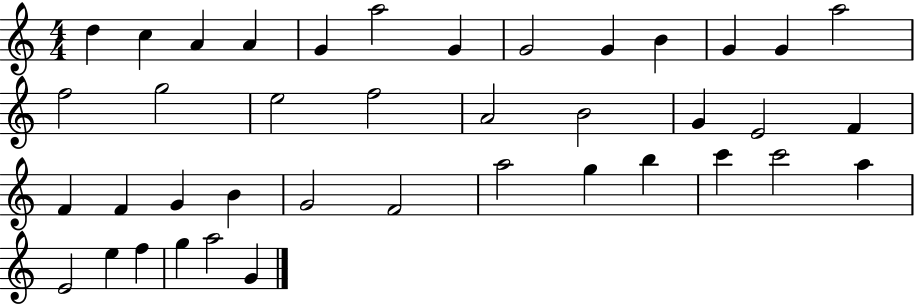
D5/q C5/q A4/q A4/q G4/q A5/h G4/q G4/h G4/q B4/q G4/q G4/q A5/h F5/h G5/h E5/h F5/h A4/h B4/h G4/q E4/h F4/q F4/q F4/q G4/q B4/q G4/h F4/h A5/h G5/q B5/q C6/q C6/h A5/q E4/h E5/q F5/q G5/q A5/h G4/q